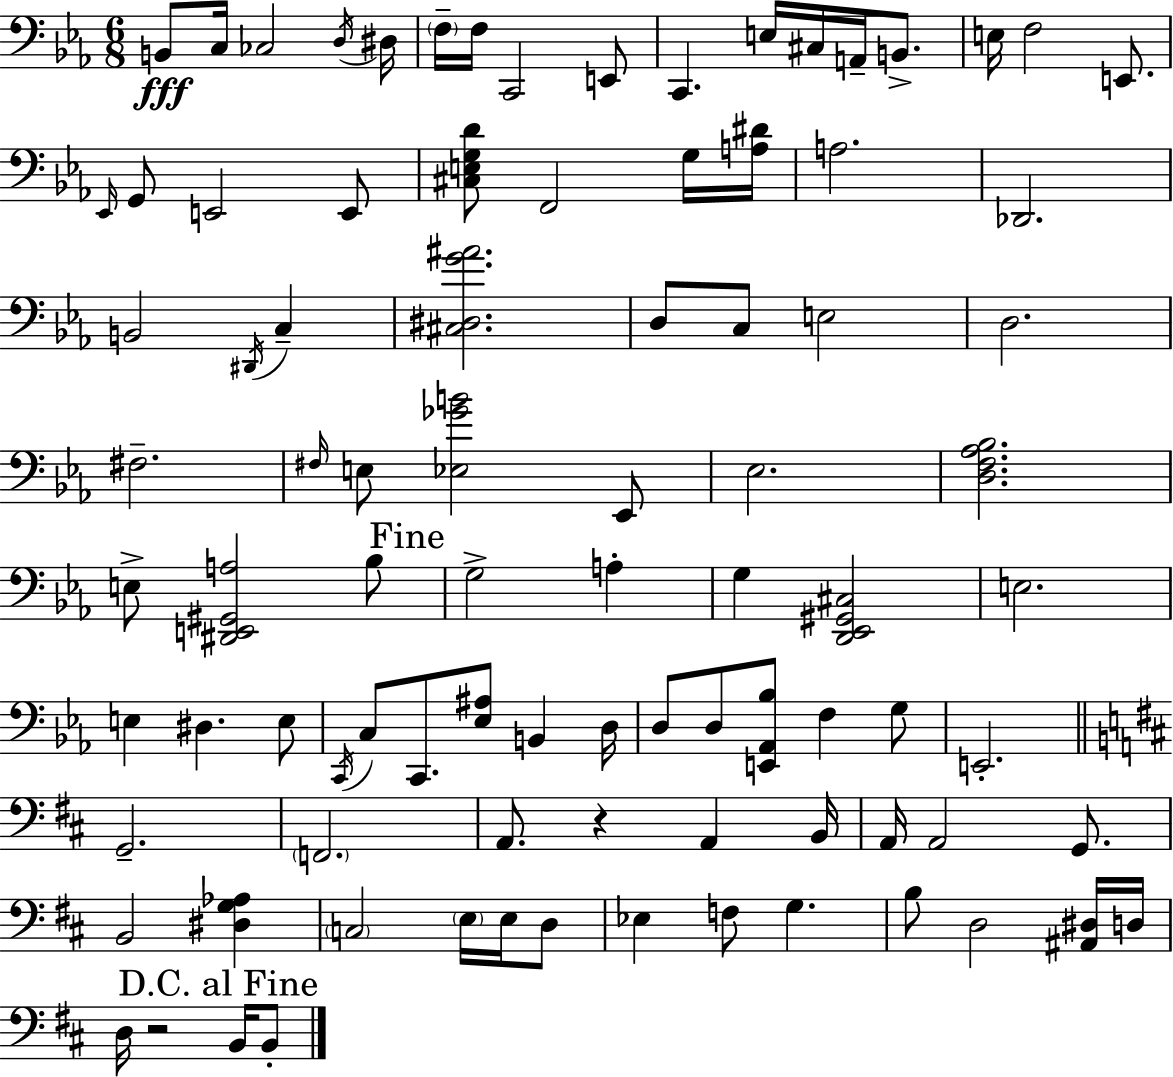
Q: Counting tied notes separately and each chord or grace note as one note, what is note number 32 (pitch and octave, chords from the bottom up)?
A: D3